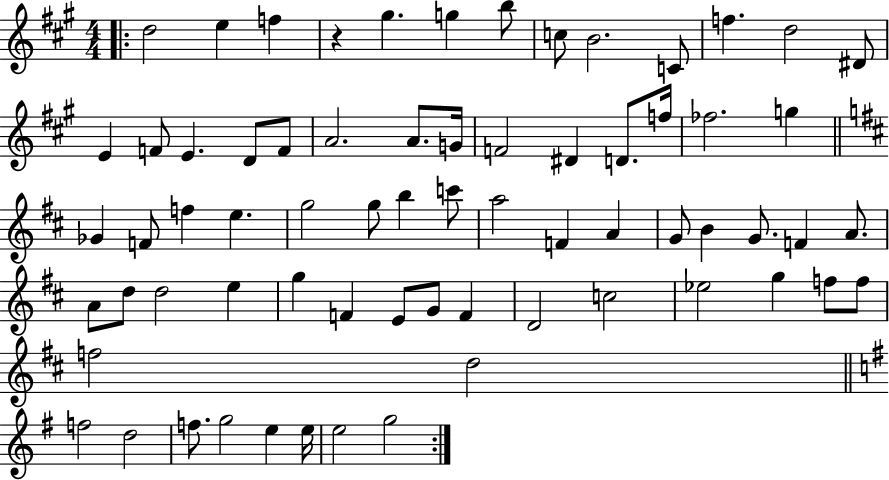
{
  \clef treble
  \numericTimeSignature
  \time 4/4
  \key a \major
  \repeat volta 2 { \bar ".|:" d''2 e''4 f''4 | r4 gis''4. g''4 b''8 | c''8 b'2. c'8 | f''4. d''2 dis'8 | \break e'4 f'8 e'4. d'8 f'8 | a'2. a'8. g'16 | f'2 dis'4 d'8. f''16 | fes''2. g''4 | \break \bar "||" \break \key d \major ges'4 f'8 f''4 e''4. | g''2 g''8 b''4 c'''8 | a''2 f'4 a'4 | g'8 b'4 g'8. f'4 a'8. | \break a'8 d''8 d''2 e''4 | g''4 f'4 e'8 g'8 f'4 | d'2 c''2 | ees''2 g''4 f''8 f''8 | \break f''2 d''2 | \bar "||" \break \key g \major f''2 d''2 | f''8. g''2 e''4 e''16 | e''2 g''2 | }
}